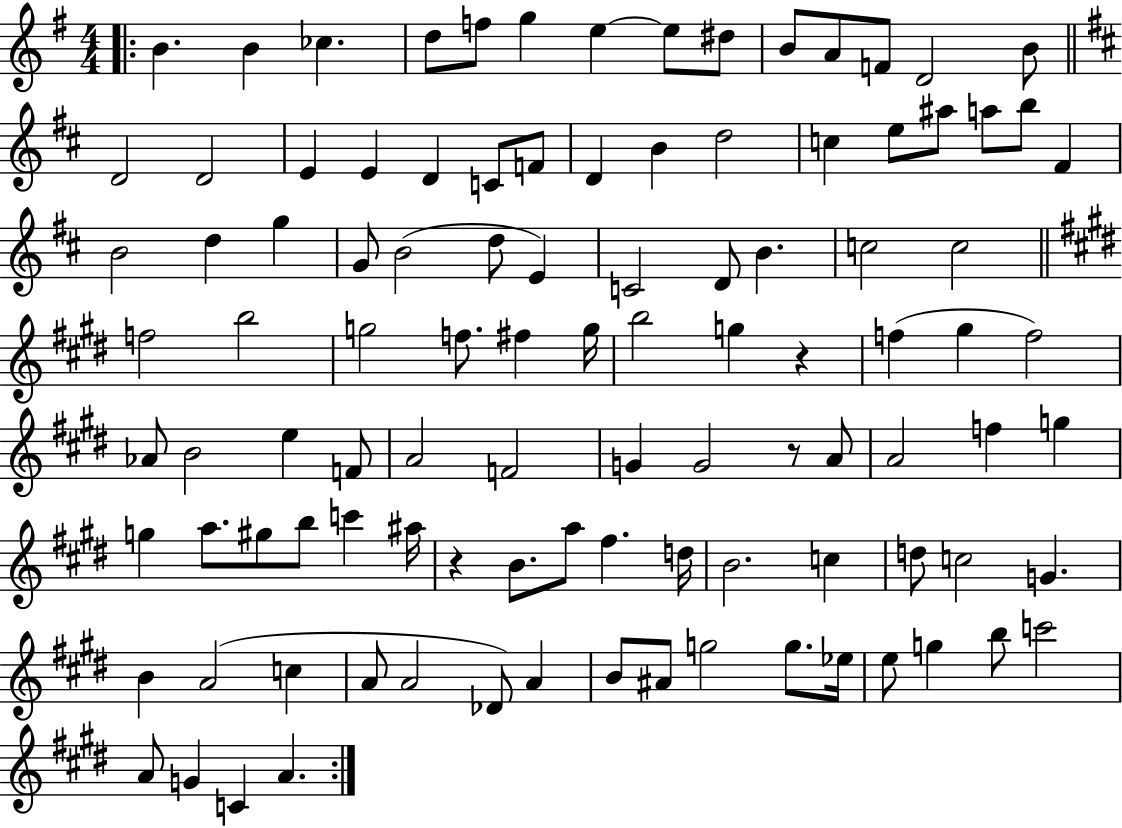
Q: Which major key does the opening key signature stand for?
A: G major